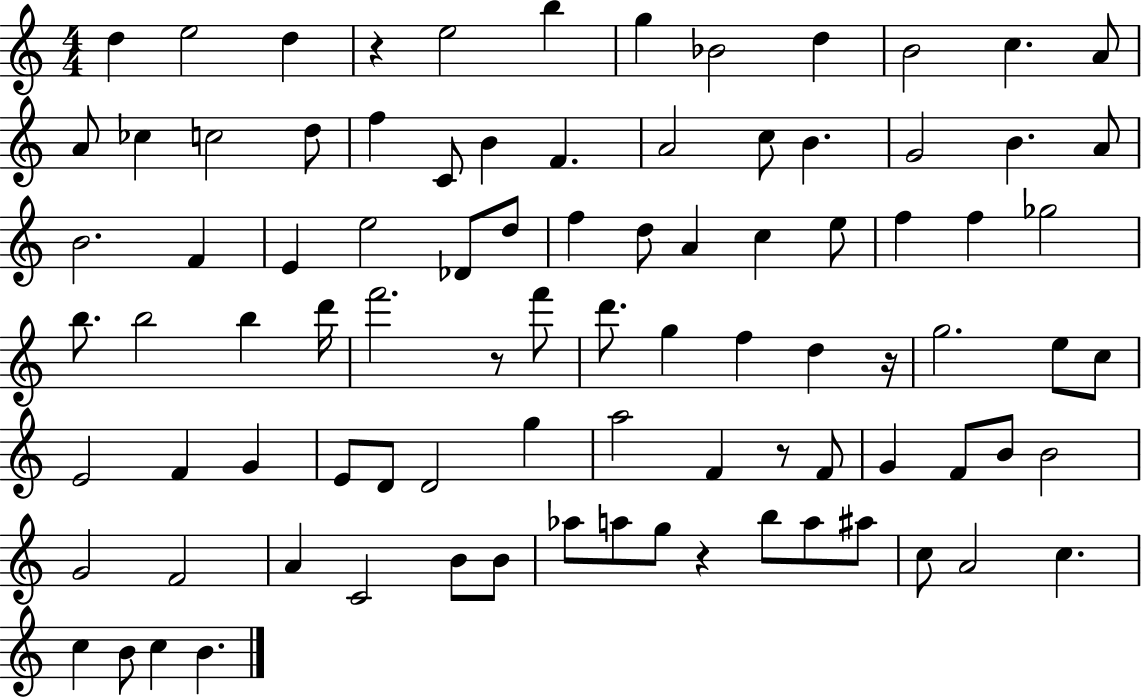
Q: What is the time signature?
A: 4/4